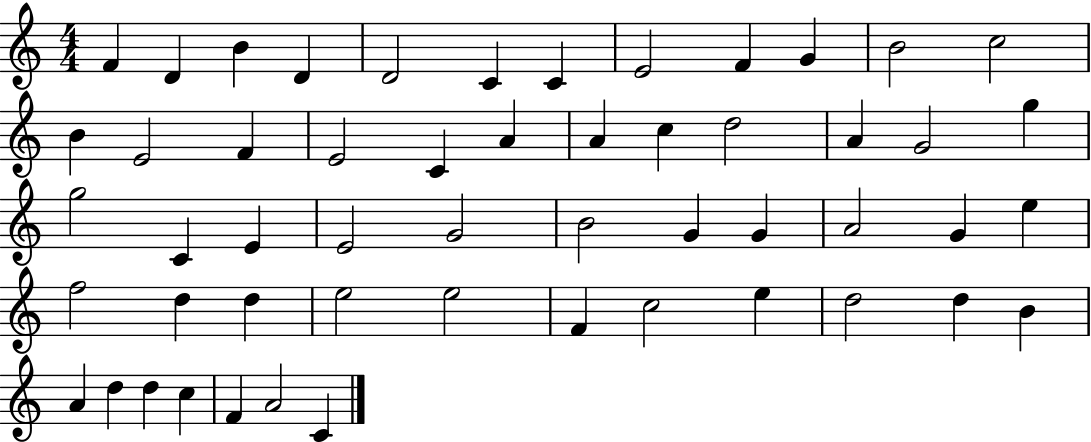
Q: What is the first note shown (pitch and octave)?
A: F4